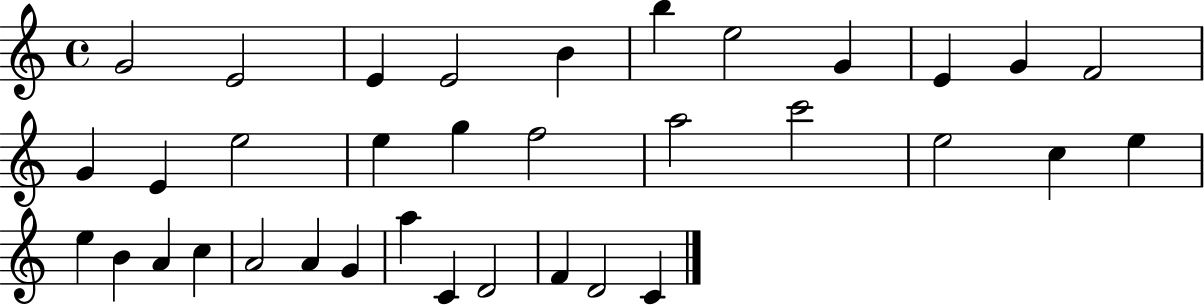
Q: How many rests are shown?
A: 0